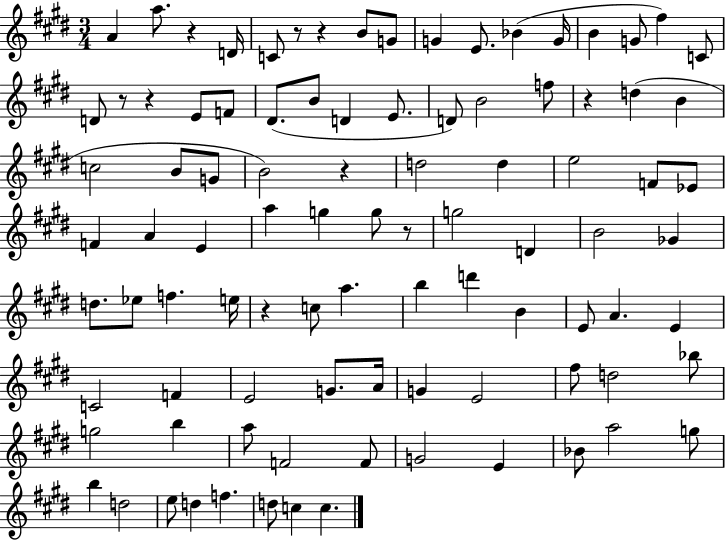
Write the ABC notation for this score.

X:1
T:
M:3/4
L:1/8
K:E
A2 a3/2 z2 =D/2 | =C z z2 B =G | =G2 E3/2 (_B2 =G/2 | B2 =G f2) =C |
=D z z2 E =F | (D3/2 B =D2 E3/2 | =D) B4 =f | z2 (=d2 B2 |
=c4 B =G | B4) z2 | =d4 =d2 | e4 =F _E |
=F2 A2 E2 | a2 =g2 =g z | =g4 =D2 | B4 _G2 |
=d3/2 _e =f3 =e/2 | z2 =c a3 | b2 =d'2 B2 | E A3 E2 |
=C4 =F2 | E4 =G3/2 A/2 | =G2 E4 | f =d4 _b |
=g4 b2 | a =F4 =F | =G4 E2 | _B a4 =g |
b2 =d4 | e =d2 =f3 | =d =c2 =c3 |]